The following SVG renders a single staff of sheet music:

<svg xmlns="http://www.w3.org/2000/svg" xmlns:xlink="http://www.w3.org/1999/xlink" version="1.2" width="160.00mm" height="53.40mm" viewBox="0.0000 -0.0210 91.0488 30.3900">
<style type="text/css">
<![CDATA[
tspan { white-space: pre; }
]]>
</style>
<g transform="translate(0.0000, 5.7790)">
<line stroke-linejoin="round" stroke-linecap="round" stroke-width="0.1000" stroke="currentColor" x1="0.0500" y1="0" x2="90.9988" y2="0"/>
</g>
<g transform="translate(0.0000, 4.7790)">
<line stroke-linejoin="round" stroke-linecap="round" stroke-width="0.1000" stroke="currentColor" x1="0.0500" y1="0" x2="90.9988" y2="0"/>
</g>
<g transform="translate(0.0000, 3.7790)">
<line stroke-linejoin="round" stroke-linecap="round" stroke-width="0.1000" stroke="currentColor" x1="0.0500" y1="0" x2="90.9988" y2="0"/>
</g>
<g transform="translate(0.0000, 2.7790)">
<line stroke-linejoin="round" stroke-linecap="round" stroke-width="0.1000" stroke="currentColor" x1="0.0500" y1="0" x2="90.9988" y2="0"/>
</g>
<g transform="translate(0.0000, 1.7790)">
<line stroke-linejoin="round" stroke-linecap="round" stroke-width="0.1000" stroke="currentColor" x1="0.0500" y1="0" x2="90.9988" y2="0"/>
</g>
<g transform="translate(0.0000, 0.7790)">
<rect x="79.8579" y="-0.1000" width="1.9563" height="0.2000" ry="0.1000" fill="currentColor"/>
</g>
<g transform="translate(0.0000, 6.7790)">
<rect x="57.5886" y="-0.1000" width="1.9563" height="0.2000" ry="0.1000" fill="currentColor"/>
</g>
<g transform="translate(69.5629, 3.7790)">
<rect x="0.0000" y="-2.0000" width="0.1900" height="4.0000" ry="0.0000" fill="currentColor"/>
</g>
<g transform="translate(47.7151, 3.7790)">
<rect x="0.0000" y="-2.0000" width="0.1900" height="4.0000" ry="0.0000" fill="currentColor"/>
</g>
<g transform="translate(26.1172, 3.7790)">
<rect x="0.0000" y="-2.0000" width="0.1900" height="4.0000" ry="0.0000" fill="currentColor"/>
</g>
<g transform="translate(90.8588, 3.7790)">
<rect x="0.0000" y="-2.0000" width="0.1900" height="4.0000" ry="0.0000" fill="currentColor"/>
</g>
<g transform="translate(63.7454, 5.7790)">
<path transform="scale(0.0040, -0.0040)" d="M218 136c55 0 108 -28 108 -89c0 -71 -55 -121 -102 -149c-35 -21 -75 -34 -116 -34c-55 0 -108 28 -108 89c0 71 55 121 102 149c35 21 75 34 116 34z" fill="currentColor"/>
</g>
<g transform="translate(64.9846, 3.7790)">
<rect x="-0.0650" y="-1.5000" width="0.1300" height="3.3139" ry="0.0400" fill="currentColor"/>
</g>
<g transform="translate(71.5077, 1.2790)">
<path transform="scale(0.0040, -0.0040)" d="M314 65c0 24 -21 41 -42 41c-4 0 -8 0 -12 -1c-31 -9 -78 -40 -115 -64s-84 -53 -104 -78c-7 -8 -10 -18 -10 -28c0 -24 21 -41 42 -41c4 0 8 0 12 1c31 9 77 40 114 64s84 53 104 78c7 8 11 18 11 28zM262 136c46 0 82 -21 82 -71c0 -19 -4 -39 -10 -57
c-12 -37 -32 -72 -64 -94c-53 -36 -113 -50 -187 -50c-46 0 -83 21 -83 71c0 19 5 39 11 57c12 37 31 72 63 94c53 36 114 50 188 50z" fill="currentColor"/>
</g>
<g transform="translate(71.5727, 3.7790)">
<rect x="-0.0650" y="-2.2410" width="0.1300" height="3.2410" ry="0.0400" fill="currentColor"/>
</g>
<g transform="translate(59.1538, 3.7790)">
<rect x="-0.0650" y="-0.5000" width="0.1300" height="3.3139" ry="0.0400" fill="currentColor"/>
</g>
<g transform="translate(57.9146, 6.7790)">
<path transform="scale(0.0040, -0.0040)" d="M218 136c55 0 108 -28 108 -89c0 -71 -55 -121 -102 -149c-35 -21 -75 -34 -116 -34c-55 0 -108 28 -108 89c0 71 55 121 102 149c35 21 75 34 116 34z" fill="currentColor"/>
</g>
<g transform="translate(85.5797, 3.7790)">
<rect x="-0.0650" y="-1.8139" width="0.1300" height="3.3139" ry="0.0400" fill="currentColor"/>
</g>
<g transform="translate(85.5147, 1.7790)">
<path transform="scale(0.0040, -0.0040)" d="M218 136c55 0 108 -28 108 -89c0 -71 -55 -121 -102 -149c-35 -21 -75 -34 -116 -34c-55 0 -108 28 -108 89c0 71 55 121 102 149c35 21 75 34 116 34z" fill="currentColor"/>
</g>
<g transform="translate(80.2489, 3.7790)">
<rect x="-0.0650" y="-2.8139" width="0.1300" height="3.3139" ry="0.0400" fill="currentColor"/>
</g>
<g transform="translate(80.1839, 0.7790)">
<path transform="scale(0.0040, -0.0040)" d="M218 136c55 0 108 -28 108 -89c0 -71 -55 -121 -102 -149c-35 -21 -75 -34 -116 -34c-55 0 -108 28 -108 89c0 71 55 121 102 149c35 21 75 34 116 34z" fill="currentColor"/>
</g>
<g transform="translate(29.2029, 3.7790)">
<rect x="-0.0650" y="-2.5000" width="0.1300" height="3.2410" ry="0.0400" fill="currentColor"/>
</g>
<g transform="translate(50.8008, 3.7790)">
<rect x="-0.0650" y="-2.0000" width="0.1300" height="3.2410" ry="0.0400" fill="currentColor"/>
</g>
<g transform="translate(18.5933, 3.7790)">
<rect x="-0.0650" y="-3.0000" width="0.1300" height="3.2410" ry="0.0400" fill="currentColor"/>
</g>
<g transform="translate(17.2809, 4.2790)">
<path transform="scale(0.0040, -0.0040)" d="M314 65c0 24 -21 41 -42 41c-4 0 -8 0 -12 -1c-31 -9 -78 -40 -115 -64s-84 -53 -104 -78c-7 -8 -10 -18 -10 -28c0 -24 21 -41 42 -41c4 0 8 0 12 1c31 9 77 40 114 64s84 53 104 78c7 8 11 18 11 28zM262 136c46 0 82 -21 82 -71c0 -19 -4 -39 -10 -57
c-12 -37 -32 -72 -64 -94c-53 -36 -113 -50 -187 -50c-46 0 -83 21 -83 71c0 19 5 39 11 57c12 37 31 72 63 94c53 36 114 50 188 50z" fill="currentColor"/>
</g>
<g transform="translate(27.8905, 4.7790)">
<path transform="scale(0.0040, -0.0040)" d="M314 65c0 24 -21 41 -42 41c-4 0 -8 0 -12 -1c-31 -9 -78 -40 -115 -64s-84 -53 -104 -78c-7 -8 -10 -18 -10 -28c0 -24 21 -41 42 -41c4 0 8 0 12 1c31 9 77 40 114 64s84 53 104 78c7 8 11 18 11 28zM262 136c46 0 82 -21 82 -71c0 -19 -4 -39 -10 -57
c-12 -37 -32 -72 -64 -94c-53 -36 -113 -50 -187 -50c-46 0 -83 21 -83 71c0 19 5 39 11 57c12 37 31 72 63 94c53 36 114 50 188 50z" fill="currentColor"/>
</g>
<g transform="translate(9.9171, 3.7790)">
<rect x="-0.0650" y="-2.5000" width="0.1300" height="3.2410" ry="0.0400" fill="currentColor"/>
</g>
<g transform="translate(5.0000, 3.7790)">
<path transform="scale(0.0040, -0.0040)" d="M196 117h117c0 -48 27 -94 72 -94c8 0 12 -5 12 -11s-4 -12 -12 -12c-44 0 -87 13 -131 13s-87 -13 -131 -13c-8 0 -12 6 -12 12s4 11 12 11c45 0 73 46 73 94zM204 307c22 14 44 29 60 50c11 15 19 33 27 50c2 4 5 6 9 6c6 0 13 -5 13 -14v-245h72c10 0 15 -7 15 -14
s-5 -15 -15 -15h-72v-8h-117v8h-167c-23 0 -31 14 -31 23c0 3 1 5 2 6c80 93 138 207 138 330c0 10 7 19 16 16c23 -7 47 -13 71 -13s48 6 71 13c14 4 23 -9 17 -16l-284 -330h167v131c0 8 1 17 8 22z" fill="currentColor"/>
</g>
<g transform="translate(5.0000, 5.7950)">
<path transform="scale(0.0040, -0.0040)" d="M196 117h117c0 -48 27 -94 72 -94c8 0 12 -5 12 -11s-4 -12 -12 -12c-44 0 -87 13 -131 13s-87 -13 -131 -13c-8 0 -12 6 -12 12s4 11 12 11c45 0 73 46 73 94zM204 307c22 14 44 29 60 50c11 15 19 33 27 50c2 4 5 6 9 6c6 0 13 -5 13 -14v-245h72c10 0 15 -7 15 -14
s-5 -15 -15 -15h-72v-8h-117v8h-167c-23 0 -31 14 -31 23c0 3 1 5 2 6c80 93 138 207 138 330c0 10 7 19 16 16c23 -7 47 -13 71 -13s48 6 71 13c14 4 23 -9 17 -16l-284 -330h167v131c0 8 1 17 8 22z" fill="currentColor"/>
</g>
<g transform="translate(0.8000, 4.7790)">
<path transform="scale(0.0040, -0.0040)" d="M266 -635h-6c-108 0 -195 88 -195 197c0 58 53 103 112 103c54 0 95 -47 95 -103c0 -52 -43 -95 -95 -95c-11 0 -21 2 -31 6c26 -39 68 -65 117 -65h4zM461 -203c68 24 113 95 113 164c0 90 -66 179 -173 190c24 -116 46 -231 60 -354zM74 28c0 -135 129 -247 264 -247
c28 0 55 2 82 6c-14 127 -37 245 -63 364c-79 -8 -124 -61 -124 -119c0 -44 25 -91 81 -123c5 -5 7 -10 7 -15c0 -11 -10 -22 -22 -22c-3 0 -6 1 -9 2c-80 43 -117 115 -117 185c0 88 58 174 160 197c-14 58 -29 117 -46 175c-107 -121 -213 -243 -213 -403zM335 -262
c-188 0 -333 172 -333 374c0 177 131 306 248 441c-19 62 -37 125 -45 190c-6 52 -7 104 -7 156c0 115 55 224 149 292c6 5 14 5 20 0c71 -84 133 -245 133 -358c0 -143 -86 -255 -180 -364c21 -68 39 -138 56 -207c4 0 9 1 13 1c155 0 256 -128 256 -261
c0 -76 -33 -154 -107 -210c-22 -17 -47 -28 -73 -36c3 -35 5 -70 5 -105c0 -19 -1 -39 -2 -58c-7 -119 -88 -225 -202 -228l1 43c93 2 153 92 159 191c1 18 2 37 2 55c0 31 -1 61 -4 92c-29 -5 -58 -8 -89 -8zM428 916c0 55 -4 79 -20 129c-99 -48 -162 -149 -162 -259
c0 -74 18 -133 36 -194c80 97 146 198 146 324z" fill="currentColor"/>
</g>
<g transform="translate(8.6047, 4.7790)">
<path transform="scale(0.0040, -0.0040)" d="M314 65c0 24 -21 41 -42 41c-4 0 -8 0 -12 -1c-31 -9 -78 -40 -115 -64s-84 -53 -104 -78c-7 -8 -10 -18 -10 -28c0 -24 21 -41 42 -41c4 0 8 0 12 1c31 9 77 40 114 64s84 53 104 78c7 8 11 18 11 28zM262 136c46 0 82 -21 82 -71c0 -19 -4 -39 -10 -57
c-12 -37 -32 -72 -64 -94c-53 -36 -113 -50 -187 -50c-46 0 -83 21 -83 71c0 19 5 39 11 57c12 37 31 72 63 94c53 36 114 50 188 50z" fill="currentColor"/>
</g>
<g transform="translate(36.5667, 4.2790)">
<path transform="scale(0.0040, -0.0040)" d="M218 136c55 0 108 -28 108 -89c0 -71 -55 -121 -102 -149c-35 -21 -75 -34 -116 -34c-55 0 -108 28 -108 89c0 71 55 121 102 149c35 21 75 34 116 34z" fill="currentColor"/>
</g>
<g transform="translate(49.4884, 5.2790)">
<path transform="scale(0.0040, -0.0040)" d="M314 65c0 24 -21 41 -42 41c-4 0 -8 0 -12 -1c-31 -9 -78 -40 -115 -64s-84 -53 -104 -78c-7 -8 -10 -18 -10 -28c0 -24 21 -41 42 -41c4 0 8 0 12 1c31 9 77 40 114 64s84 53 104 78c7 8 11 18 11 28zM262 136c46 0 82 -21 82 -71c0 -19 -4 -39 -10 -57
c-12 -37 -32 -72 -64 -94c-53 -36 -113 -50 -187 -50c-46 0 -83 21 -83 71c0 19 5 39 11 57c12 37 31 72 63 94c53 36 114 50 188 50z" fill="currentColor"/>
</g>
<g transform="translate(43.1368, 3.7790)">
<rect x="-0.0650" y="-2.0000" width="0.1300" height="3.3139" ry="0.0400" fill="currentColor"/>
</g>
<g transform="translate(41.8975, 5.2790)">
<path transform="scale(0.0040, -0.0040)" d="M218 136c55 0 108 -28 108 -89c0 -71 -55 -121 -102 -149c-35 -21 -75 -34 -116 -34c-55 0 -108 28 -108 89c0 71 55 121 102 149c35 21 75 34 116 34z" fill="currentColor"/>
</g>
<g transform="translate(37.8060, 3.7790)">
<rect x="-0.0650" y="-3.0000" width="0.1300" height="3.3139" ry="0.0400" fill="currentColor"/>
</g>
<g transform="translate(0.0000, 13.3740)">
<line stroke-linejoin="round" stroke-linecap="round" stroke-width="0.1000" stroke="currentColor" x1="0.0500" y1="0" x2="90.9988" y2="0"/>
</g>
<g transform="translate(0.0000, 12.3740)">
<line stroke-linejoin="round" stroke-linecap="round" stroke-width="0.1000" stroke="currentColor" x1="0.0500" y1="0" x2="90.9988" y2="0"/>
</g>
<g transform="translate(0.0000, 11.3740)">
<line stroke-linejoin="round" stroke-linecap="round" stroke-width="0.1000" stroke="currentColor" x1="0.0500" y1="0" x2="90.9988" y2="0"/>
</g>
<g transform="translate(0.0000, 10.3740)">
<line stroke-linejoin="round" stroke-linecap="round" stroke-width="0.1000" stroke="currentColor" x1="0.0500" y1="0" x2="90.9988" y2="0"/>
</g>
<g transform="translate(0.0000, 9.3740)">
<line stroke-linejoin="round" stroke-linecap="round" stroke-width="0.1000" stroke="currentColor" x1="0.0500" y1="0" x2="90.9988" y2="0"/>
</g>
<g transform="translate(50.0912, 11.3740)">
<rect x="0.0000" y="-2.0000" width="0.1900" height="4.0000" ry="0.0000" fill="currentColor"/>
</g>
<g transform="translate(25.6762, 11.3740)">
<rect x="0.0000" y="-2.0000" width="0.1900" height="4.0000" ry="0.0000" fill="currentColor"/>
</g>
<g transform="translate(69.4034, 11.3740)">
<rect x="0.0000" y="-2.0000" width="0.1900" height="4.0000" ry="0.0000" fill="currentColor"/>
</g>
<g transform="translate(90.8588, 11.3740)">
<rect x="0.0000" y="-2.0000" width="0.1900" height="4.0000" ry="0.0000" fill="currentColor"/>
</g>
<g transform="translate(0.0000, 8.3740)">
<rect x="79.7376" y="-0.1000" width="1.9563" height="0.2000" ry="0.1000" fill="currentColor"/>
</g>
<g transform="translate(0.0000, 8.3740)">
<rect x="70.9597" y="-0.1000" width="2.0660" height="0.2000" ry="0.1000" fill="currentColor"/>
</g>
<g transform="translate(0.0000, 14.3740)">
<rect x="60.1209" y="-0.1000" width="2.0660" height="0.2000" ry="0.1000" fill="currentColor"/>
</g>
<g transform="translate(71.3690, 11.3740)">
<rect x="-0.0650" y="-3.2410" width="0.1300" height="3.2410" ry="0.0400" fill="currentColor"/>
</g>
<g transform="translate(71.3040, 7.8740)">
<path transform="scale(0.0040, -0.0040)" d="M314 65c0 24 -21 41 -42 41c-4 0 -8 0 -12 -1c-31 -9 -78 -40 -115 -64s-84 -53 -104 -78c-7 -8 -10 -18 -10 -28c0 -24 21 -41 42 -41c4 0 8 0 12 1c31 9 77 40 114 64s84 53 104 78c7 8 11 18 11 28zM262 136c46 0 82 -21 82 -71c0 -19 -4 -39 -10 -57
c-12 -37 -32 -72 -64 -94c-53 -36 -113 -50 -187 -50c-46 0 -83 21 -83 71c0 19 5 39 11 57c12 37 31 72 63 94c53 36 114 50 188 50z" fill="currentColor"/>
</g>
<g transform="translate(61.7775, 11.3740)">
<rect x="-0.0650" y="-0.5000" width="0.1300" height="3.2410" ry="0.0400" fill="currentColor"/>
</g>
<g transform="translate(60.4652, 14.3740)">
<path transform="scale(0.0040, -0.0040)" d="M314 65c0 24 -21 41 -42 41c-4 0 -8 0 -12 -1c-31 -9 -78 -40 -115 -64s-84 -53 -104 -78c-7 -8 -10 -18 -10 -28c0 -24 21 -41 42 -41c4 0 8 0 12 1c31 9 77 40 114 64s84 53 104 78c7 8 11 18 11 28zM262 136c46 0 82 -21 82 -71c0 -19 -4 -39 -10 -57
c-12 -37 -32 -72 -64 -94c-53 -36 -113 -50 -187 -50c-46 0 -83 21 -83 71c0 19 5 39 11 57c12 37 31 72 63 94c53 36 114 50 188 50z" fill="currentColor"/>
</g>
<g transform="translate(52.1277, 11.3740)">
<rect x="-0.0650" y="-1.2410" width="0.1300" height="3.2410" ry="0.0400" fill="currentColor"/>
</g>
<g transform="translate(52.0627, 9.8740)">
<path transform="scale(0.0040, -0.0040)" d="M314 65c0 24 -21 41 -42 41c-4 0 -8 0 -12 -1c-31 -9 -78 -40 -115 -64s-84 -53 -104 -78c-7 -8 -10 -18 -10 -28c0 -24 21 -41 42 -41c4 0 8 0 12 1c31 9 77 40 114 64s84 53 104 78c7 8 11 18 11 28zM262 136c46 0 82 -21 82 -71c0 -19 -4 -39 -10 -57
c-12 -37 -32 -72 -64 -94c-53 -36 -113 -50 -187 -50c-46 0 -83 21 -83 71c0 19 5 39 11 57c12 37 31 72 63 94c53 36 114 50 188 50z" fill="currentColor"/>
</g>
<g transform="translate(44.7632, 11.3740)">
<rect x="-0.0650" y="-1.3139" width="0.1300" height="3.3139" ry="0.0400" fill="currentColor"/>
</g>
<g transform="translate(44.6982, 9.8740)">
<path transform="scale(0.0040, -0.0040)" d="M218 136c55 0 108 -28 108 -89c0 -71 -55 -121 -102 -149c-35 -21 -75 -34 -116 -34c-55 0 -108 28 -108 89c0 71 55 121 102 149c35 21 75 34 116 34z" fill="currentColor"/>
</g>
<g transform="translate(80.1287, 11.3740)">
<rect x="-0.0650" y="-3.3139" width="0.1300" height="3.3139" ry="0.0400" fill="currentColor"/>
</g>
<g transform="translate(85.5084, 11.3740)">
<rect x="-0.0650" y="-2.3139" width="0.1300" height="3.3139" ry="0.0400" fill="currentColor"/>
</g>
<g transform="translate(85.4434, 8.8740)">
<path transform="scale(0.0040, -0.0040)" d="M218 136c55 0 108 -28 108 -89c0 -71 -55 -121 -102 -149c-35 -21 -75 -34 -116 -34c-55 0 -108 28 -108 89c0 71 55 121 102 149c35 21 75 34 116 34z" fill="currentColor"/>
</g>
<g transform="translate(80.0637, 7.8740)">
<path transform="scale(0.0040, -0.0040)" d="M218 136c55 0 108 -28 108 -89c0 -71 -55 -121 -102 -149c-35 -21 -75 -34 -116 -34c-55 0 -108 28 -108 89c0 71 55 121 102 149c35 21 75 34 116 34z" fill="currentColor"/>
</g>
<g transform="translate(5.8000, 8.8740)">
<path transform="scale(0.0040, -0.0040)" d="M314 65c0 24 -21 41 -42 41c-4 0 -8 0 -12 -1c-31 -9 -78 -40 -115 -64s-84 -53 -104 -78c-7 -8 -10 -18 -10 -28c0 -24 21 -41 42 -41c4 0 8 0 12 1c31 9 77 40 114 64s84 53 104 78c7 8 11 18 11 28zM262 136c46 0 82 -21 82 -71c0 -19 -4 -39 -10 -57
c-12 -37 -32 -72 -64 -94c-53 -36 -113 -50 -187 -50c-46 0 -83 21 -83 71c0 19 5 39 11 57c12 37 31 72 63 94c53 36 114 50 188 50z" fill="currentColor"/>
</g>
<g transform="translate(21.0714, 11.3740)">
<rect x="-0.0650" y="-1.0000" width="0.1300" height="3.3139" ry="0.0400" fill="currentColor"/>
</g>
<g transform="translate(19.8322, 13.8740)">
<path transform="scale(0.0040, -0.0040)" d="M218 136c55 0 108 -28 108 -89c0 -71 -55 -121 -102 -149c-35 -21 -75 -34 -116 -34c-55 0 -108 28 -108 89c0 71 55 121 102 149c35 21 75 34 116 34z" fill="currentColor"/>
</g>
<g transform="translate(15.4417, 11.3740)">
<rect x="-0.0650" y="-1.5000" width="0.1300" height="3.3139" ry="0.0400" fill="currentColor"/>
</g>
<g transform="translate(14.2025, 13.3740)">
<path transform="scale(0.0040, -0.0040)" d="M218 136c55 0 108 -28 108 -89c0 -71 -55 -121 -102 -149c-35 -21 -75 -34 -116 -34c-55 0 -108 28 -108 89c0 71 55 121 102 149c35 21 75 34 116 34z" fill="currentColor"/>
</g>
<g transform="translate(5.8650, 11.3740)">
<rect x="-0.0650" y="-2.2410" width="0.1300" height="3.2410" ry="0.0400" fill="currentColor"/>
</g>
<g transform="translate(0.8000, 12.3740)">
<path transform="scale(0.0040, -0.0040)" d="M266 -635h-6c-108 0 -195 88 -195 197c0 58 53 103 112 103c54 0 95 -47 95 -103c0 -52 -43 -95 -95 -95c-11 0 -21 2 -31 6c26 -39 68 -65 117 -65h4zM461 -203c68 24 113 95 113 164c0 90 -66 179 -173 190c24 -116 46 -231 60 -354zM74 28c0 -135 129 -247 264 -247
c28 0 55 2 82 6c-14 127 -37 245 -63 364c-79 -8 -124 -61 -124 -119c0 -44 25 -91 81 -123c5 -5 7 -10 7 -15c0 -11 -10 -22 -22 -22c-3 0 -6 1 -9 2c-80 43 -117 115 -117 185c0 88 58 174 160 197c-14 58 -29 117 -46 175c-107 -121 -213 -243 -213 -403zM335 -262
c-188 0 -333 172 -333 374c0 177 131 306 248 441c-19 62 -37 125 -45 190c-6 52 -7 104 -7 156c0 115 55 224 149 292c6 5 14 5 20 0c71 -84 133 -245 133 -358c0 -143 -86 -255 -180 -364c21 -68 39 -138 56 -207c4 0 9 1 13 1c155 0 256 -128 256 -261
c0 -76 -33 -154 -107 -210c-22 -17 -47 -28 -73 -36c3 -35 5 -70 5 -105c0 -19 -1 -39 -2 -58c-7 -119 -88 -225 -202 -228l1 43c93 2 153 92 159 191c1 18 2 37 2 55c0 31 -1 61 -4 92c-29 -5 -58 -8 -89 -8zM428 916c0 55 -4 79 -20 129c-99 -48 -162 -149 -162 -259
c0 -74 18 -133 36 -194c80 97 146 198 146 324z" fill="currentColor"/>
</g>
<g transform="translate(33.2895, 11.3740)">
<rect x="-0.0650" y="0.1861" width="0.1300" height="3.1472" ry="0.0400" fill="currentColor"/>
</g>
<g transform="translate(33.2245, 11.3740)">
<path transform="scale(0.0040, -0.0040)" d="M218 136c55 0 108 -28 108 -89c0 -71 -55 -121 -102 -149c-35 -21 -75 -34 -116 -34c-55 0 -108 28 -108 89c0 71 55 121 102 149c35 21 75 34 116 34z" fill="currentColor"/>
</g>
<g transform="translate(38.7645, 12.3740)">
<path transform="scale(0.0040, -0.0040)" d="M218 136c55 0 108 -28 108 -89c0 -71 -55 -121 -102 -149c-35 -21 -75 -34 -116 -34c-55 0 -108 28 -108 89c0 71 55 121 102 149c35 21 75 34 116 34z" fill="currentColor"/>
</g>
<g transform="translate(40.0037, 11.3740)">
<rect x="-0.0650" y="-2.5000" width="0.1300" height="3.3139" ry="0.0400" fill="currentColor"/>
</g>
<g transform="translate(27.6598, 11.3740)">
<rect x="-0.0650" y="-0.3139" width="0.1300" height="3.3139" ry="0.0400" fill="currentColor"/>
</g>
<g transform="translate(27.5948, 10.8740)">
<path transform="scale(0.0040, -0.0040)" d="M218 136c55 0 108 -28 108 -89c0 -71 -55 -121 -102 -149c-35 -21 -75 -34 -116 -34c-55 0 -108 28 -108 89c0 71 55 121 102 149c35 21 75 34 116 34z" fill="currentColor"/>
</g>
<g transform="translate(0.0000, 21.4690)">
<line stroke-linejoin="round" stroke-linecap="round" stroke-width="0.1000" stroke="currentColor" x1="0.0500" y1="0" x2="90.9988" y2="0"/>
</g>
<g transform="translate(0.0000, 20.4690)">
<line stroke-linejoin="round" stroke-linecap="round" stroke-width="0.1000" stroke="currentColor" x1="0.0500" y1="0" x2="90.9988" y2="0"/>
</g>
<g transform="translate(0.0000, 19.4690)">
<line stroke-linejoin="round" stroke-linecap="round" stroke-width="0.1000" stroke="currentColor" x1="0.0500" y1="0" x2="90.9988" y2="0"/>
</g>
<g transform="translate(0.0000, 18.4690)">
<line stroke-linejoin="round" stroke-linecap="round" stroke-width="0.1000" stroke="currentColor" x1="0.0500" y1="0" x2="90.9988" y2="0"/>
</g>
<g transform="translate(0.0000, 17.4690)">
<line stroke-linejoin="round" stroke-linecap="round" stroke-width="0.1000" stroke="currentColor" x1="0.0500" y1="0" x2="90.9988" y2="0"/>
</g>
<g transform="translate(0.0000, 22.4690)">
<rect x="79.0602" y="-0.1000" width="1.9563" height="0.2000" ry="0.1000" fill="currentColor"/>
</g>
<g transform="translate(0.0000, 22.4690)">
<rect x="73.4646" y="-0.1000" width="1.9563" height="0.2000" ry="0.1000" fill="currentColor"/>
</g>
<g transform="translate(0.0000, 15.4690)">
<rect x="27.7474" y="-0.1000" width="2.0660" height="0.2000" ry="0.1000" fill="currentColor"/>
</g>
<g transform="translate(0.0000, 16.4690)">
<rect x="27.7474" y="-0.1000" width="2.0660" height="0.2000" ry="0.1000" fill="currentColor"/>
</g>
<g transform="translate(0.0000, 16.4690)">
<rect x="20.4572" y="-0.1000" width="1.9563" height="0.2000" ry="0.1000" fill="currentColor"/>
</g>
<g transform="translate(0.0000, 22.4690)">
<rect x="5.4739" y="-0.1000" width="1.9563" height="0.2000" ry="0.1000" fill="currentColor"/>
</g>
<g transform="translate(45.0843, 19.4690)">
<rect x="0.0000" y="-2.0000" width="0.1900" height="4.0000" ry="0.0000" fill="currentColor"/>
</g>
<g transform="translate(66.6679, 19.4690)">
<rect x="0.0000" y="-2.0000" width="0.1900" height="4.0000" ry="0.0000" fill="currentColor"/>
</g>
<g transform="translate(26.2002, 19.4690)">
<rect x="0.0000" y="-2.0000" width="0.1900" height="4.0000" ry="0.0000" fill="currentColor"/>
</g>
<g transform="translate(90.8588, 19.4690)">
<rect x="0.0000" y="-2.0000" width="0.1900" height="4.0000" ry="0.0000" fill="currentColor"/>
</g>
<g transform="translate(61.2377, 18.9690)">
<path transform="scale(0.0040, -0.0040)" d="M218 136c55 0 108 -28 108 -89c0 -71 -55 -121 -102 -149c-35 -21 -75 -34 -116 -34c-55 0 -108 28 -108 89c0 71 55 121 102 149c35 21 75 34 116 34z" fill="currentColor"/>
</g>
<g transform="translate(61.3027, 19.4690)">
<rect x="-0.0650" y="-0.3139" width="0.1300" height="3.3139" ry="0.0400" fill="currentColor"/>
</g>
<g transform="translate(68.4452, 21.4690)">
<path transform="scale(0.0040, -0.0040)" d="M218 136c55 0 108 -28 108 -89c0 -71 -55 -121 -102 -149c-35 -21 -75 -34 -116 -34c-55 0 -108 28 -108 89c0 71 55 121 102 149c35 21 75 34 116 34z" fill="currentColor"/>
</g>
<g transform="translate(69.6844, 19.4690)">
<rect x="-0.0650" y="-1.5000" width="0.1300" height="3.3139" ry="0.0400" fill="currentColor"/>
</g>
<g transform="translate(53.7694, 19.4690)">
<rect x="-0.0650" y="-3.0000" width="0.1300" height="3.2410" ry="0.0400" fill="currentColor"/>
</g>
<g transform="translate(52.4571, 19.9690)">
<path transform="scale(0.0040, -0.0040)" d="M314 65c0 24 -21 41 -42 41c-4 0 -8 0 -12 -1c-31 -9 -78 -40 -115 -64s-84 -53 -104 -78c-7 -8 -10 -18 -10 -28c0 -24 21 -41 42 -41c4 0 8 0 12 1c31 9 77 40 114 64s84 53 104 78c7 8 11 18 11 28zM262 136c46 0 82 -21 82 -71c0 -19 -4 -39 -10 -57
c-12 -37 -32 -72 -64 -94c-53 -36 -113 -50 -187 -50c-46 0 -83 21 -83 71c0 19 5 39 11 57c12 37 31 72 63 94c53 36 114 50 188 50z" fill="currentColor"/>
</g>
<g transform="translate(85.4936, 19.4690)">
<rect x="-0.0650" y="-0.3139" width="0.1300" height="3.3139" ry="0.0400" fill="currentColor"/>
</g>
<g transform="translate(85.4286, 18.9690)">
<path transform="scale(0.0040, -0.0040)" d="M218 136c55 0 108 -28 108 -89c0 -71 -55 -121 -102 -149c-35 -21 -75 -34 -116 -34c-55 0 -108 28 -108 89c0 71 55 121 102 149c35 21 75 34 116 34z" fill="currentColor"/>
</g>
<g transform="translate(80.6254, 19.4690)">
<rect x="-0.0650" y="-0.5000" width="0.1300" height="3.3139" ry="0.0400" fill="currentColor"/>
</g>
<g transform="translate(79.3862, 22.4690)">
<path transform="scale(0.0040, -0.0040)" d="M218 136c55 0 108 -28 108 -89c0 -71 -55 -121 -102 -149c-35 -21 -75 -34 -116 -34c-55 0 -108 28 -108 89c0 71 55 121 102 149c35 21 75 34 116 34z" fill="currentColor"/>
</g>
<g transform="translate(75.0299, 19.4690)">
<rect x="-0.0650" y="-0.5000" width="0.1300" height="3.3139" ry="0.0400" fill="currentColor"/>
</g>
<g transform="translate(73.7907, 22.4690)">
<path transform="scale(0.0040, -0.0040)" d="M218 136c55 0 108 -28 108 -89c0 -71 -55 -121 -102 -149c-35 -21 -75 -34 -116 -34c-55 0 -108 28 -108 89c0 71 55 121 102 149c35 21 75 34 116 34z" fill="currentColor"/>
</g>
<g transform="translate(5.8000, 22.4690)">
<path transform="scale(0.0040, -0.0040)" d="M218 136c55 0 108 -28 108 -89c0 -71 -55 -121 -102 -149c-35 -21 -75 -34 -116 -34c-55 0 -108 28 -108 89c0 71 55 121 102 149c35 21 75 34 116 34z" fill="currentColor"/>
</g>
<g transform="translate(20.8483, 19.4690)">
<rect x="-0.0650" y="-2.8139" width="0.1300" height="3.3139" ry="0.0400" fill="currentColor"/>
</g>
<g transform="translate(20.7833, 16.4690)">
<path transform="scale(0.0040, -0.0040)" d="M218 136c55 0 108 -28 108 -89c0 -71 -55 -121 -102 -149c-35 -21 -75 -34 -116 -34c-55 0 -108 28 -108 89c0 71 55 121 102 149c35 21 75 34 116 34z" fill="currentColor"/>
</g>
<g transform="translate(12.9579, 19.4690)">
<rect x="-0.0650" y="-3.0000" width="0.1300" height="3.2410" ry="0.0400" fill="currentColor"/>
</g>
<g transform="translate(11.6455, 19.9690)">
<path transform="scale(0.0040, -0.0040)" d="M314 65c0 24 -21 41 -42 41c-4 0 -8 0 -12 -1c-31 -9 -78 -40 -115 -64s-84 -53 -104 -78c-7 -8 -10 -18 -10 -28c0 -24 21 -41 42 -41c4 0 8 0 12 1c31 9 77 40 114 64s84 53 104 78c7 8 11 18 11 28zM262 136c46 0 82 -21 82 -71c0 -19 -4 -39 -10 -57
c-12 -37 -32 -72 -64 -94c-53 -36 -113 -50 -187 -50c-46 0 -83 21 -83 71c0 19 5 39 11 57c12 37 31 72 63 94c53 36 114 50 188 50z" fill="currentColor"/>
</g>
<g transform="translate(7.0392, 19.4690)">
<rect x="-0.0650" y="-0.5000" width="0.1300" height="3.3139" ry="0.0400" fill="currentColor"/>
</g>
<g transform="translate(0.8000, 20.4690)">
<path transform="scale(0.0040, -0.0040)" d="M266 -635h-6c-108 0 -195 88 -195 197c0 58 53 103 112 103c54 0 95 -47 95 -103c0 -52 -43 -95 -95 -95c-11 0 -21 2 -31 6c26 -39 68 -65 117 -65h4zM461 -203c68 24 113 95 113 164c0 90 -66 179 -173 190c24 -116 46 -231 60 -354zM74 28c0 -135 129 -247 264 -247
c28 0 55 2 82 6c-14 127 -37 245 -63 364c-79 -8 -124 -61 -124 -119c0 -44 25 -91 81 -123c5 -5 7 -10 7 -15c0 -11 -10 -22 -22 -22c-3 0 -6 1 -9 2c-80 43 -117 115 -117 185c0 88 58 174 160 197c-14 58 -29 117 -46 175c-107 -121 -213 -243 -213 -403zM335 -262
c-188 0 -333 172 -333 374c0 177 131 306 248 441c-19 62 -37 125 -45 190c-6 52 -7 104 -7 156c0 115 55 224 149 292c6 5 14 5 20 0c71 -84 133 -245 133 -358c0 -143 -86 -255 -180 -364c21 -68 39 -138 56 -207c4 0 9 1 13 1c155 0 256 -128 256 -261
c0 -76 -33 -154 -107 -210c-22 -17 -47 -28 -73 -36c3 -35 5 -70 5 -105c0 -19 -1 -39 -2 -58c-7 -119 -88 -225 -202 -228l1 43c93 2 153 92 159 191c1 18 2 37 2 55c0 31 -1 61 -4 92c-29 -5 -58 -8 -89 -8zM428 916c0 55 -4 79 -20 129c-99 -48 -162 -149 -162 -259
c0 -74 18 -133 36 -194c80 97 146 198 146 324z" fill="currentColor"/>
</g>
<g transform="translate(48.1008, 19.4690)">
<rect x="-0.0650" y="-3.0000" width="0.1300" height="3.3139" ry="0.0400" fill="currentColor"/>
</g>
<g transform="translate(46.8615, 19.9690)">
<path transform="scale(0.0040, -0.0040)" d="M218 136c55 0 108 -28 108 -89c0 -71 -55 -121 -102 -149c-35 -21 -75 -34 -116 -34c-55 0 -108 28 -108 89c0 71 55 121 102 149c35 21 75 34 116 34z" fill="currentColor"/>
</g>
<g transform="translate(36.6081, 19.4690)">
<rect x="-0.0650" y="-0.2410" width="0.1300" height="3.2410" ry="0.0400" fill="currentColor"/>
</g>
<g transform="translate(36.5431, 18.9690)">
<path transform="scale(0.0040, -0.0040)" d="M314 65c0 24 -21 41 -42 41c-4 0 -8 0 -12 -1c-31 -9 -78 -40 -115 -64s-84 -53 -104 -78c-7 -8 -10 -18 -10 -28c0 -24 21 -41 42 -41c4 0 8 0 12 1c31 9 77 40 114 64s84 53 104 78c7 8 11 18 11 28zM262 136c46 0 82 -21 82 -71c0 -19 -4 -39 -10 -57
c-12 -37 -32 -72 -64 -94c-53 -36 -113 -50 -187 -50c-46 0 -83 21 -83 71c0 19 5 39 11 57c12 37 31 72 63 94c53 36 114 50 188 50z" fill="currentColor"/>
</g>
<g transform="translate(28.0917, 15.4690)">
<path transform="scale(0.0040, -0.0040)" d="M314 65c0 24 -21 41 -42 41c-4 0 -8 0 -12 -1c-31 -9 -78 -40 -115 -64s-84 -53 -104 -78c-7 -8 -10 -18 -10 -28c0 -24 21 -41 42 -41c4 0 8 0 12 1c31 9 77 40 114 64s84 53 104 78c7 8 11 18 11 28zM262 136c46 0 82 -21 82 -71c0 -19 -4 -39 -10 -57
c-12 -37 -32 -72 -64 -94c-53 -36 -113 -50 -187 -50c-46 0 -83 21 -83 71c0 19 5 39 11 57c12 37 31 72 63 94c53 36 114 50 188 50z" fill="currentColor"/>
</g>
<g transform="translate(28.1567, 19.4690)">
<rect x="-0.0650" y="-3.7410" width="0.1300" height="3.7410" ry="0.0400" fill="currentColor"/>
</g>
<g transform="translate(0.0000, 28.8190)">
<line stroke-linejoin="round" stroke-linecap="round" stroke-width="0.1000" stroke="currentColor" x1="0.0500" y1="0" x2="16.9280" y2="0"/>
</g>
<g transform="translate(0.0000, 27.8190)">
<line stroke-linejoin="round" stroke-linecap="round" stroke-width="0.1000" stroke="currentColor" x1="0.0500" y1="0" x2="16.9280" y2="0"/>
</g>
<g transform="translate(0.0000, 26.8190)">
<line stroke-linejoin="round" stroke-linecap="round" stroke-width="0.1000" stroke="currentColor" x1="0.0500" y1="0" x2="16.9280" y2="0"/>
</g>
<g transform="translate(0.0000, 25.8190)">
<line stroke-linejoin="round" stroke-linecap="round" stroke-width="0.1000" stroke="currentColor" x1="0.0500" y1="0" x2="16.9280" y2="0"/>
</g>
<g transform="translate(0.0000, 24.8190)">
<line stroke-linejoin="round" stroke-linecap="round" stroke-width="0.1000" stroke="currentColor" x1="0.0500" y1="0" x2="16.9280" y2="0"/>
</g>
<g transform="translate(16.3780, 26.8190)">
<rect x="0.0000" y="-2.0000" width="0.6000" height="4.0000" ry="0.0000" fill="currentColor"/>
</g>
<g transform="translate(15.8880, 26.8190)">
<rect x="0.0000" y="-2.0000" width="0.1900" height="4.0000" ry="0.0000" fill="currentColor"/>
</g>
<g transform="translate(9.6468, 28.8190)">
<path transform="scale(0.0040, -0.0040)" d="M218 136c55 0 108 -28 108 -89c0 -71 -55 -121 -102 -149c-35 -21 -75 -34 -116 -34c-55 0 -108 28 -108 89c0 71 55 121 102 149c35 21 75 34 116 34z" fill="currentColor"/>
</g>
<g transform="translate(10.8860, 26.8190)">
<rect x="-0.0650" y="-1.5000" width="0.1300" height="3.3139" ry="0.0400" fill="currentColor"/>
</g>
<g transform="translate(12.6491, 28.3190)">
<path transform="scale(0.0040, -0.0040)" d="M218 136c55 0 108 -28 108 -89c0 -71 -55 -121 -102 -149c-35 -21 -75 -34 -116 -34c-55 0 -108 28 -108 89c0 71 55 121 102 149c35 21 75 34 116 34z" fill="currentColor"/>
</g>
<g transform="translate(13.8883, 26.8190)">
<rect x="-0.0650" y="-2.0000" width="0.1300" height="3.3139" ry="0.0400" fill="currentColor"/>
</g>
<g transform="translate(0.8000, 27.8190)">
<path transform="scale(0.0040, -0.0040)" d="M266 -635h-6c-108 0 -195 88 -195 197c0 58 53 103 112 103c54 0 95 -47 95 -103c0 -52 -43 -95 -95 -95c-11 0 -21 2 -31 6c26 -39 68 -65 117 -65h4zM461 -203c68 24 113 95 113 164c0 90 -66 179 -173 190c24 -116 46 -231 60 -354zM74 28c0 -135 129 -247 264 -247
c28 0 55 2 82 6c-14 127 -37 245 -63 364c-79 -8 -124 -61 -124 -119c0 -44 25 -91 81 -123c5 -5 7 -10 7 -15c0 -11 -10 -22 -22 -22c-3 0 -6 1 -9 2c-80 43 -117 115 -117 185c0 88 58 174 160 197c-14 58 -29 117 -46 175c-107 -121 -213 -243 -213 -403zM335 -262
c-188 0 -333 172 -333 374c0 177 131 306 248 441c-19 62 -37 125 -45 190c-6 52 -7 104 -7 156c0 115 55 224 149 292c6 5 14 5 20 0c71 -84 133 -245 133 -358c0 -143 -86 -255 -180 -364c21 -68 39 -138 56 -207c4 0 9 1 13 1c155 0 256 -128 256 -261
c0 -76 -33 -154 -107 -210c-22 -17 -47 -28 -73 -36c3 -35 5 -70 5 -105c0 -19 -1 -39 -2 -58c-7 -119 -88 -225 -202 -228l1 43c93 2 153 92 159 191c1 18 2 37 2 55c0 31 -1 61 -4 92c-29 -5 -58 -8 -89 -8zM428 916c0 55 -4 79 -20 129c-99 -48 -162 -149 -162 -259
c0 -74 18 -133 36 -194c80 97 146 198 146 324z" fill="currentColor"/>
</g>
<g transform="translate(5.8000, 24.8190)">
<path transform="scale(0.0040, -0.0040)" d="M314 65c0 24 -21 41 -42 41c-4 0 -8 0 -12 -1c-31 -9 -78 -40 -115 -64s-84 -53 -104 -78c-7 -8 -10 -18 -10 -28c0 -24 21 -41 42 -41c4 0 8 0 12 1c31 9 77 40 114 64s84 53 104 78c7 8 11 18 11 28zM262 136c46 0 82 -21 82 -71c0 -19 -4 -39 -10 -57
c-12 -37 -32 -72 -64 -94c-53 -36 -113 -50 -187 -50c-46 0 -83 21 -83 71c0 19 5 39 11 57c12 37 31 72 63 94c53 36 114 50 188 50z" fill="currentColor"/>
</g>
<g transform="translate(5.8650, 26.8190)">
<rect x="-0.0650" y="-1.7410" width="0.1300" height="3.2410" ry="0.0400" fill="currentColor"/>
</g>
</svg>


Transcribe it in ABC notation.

X:1
T:
M:4/4
L:1/8
K:C
G4 A4 | G4 A2 F2 | F4 C2 E2 | g4 a2 f2 |
g4 E2 D2 | c2 B2 G2 e2 | e4 C4 | b4 b2 g2 |
C2 A4 a2 | c'4 c4 | A2 A4 c2 | E2 C2 C2 c2 |
f4 E2 F2 |]